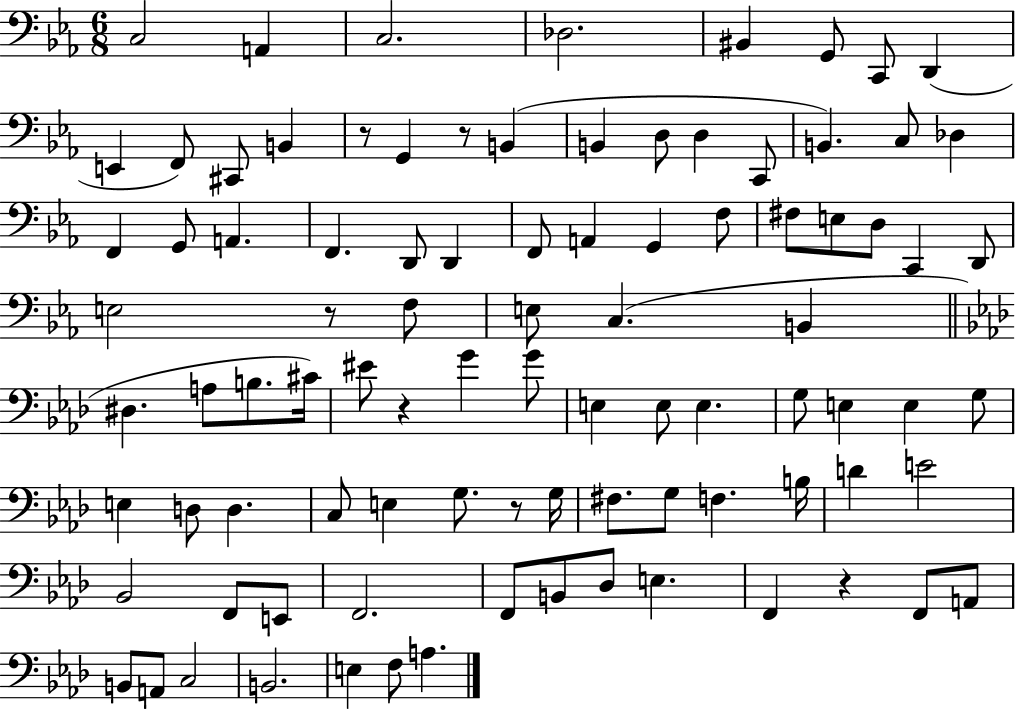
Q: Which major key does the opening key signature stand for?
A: Eb major